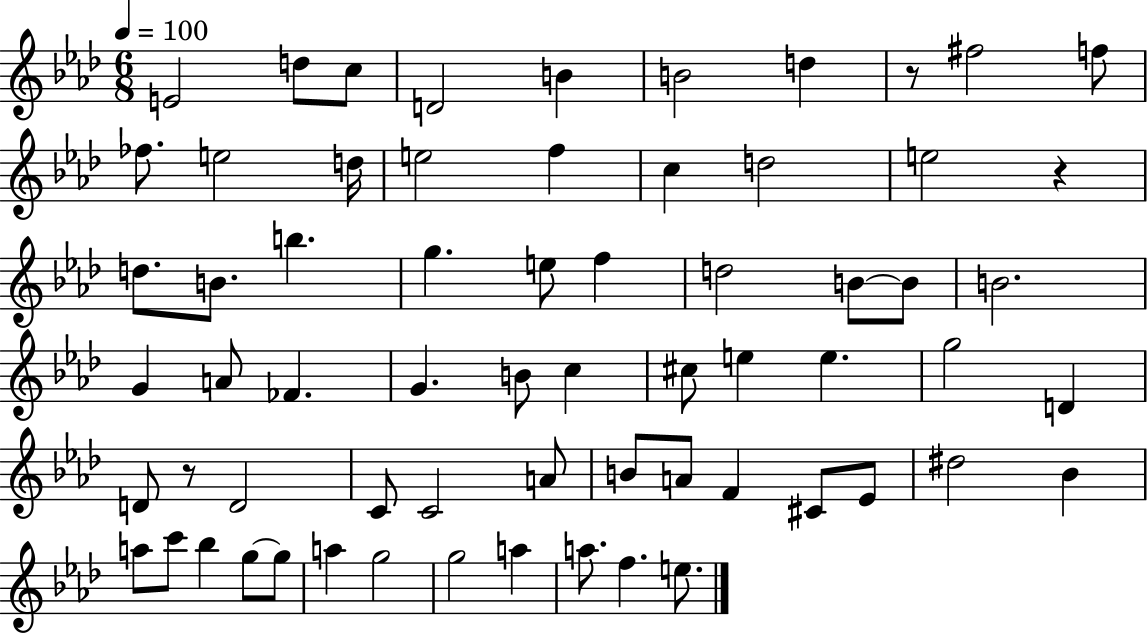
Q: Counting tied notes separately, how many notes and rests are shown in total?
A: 65